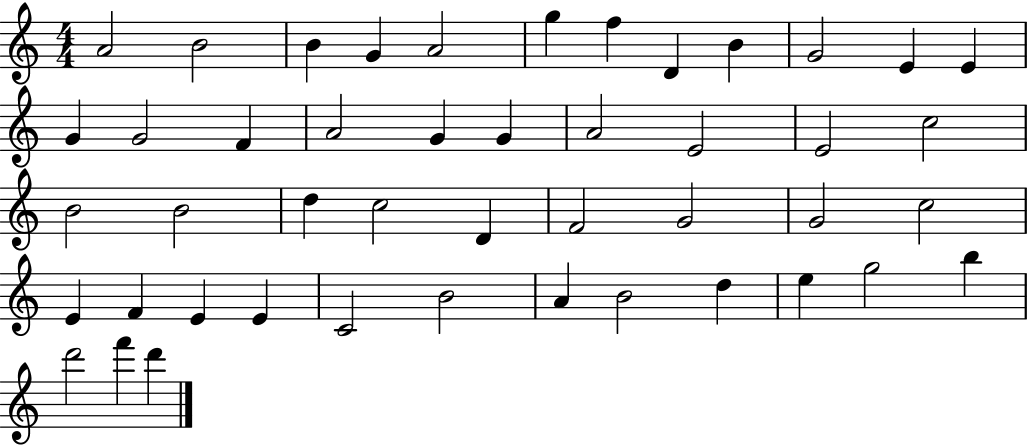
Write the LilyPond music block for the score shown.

{
  \clef treble
  \numericTimeSignature
  \time 4/4
  \key c \major
  a'2 b'2 | b'4 g'4 a'2 | g''4 f''4 d'4 b'4 | g'2 e'4 e'4 | \break g'4 g'2 f'4 | a'2 g'4 g'4 | a'2 e'2 | e'2 c''2 | \break b'2 b'2 | d''4 c''2 d'4 | f'2 g'2 | g'2 c''2 | \break e'4 f'4 e'4 e'4 | c'2 b'2 | a'4 b'2 d''4 | e''4 g''2 b''4 | \break d'''2 f'''4 d'''4 | \bar "|."
}